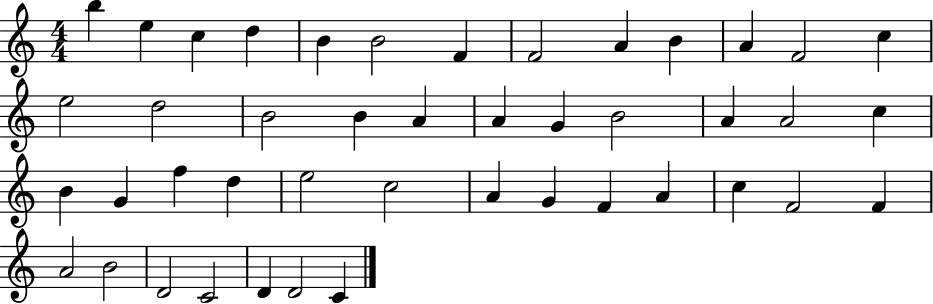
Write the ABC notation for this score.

X:1
T:
M:4/4
L:1/8
K:C
b2 e2 c2 d2 | B2 B4 F2 | F4 A2 B2 | A2 F4 c2 |
e4 d4 | B4 B2 A2 | A2 G2 B4 | A2 A4 c2 |
B2 G2 f2 d2 | e4 c4 | A2 G2 F2 A2 | c2 F4 F2 |
A4 B4 | D4 C4 | D2 D4 C2 |]